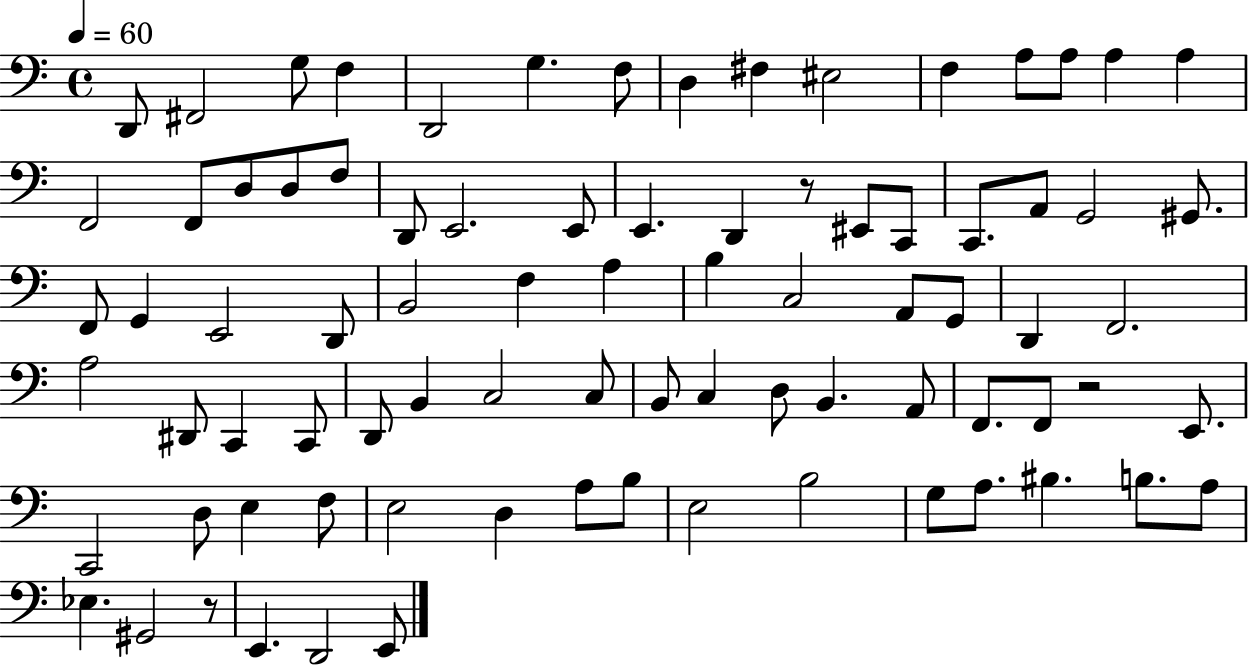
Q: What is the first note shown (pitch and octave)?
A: D2